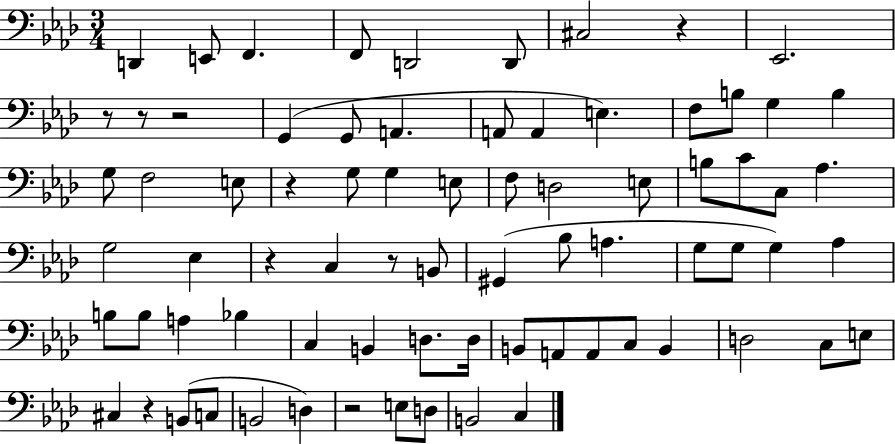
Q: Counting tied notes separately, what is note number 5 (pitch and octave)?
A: D2